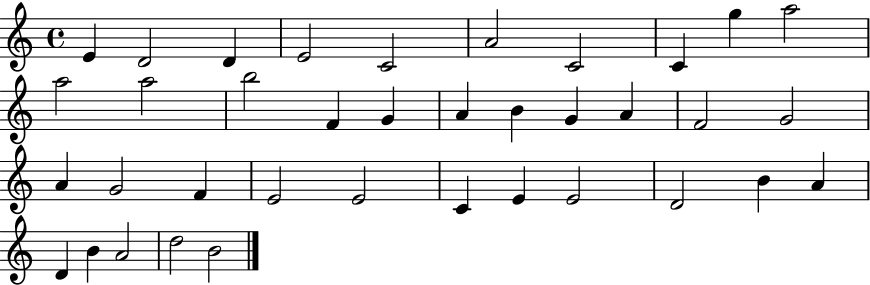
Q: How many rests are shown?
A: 0